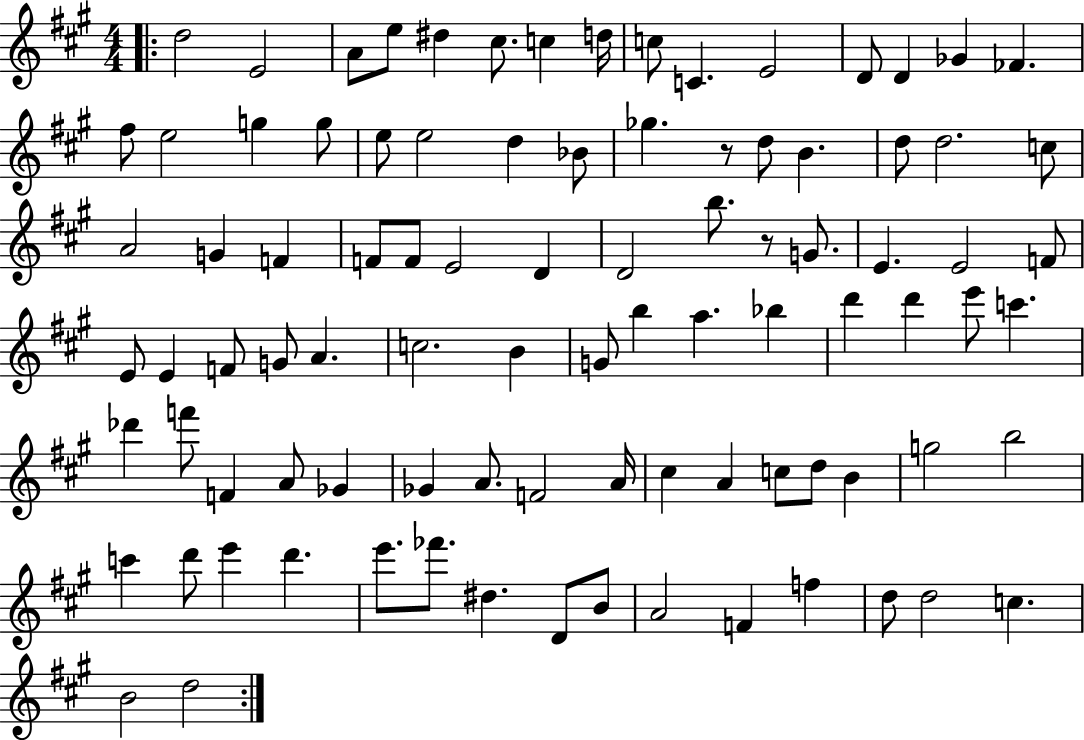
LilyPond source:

{
  \clef treble
  \numericTimeSignature
  \time 4/4
  \key a \major
  \repeat volta 2 { \bar ".|:" d''2 e'2 | a'8 e''8 dis''4 cis''8. c''4 d''16 | c''8 c'4. e'2 | d'8 d'4 ges'4 fes'4. | \break fis''8 e''2 g''4 g''8 | e''8 e''2 d''4 bes'8 | ges''4. r8 d''8 b'4. | d''8 d''2. c''8 | \break a'2 g'4 f'4 | f'8 f'8 e'2 d'4 | d'2 b''8. r8 g'8. | e'4. e'2 f'8 | \break e'8 e'4 f'8 g'8 a'4. | c''2. b'4 | g'8 b''4 a''4. bes''4 | d'''4 d'''4 e'''8 c'''4. | \break des'''4 f'''8 f'4 a'8 ges'4 | ges'4 a'8. f'2 a'16 | cis''4 a'4 c''8 d''8 b'4 | g''2 b''2 | \break c'''4 d'''8 e'''4 d'''4. | e'''8. fes'''8. dis''4. d'8 b'8 | a'2 f'4 f''4 | d''8 d''2 c''4. | \break b'2 d''2 | }
}